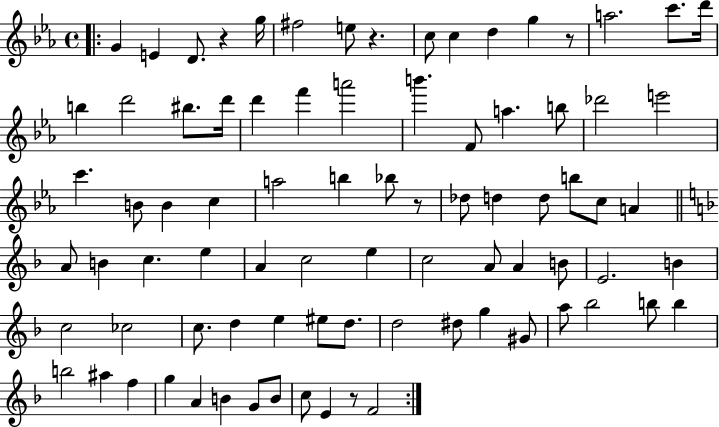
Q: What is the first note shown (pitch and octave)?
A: G4